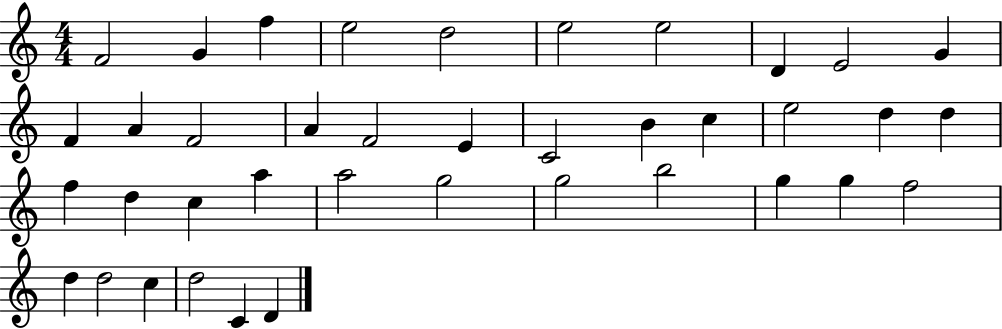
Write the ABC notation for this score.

X:1
T:
M:4/4
L:1/8
K:C
F4 G2 f2 | e4 d4 | e4 e4 | D2 E4 G2 |
F2 A2 F4 | A2 F4 E2 | C4 B2 c2 | e4 d2 d2 |
f2 d2 c2 a2 | a4 g4 | g4 b4 | g2 g2 f4 |
d2 d4 c2 | d4 C2 D2 |]